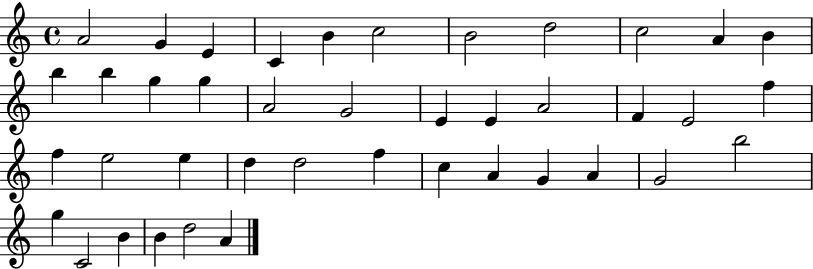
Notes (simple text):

A4/h G4/q E4/q C4/q B4/q C5/h B4/h D5/h C5/h A4/q B4/q B5/q B5/q G5/q G5/q A4/h G4/h E4/q E4/q A4/h F4/q E4/h F5/q F5/q E5/h E5/q D5/q D5/h F5/q C5/q A4/q G4/q A4/q G4/h B5/h G5/q C4/h B4/q B4/q D5/h A4/q